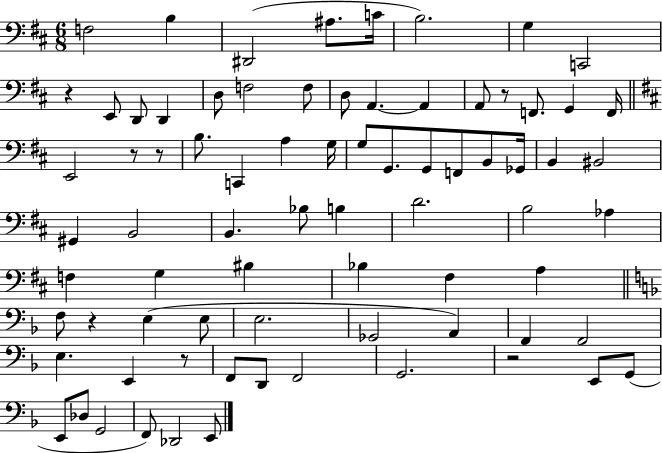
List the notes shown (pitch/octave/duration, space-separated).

F3/h B3/q D#2/h A#3/e. C4/s B3/h. G3/q C2/h R/q E2/e D2/e D2/q D3/e F3/h F3/e D3/e A2/q. A2/q A2/e R/e F2/e. G2/q F2/s E2/h R/e R/e B3/e. C2/q A3/q G3/s G3/e G2/e. G2/e F2/e B2/e Gb2/s B2/q B#2/h G#2/q B2/h B2/q. Bb3/e B3/q D4/h. B3/h Ab3/q F3/q G3/q B#3/q Bb3/q F#3/q A3/q F3/e R/q E3/q E3/e E3/h. Gb2/h A2/q F2/q F2/h E3/q. E2/q R/e F2/e D2/e F2/h G2/h. R/h E2/e G2/e E2/e Db3/e G2/h F2/e Db2/h E2/e